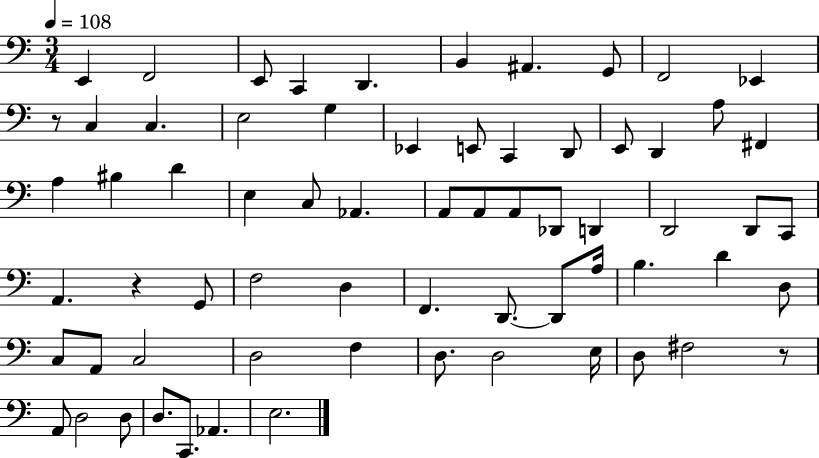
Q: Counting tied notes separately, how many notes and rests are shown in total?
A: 67